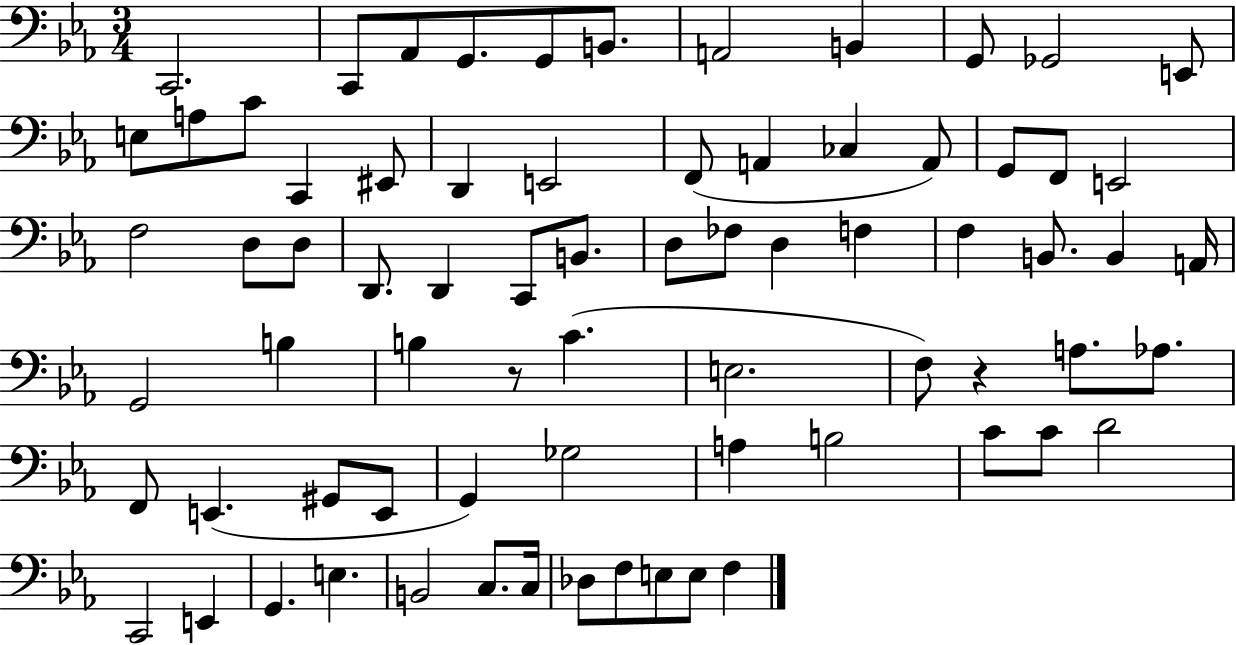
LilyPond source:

{
  \clef bass
  \numericTimeSignature
  \time 3/4
  \key ees \major
  c,2. | c,8 aes,8 g,8. g,8 b,8. | a,2 b,4 | g,8 ges,2 e,8 | \break e8 a8 c'8 c,4 eis,8 | d,4 e,2 | f,8( a,4 ces4 a,8) | g,8 f,8 e,2 | \break f2 d8 d8 | d,8. d,4 c,8 b,8. | d8 fes8 d4 f4 | f4 b,8. b,4 a,16 | \break g,2 b4 | b4 r8 c'4.( | e2. | f8) r4 a8. aes8. | \break f,8 e,4.( gis,8 e,8 | g,4) ges2 | a4 b2 | c'8 c'8 d'2 | \break c,2 e,4 | g,4. e4. | b,2 c8. c16 | des8 f8 e8 e8 f4 | \break \bar "|."
}